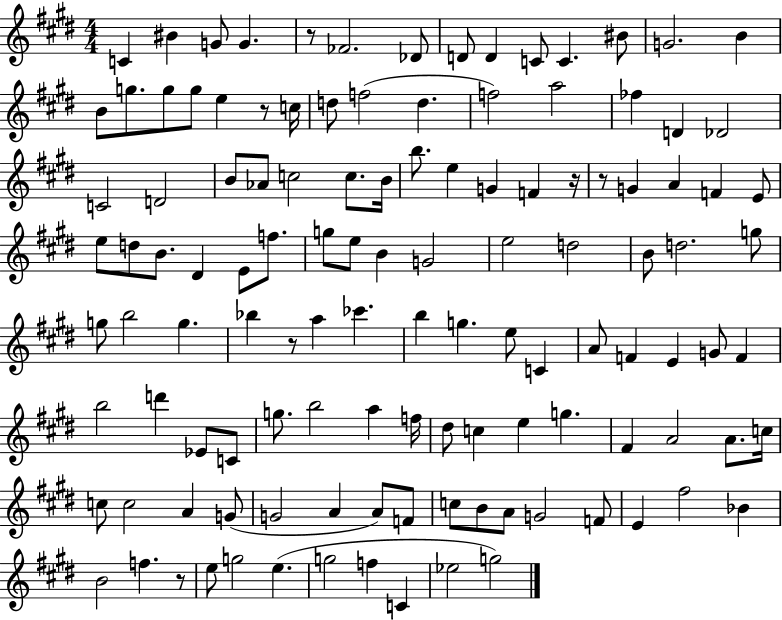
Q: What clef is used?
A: treble